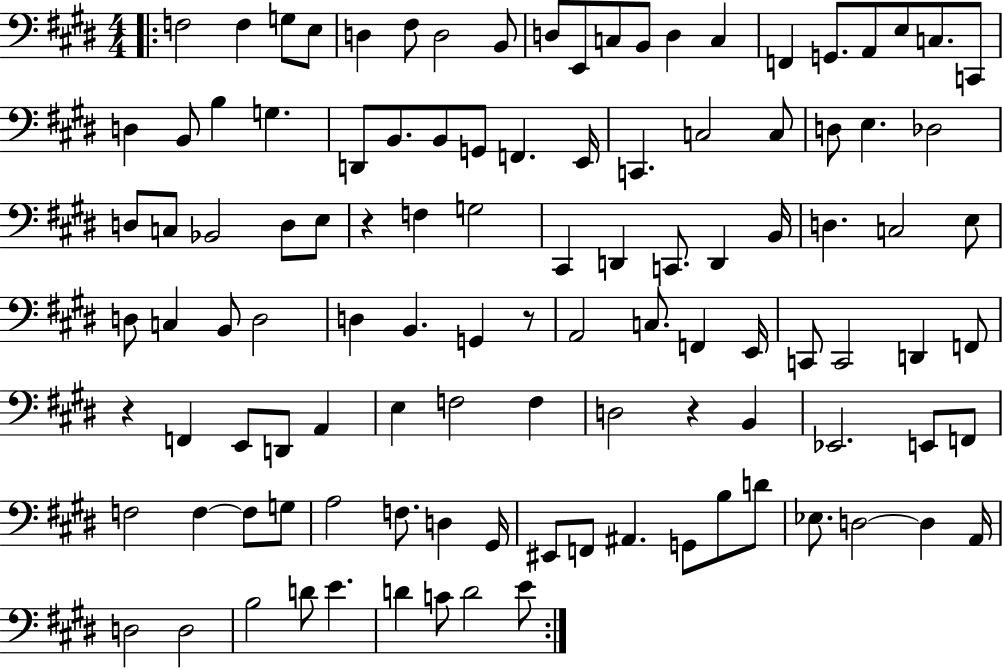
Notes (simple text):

F3/h F3/q G3/e E3/e D3/q F#3/e D3/h B2/e D3/e E2/e C3/e B2/e D3/q C3/q F2/q G2/e. A2/e E3/e C3/e. C2/e D3/q B2/e B3/q G3/q. D2/e B2/e. B2/e G2/e F2/q. E2/s C2/q. C3/h C3/e D3/e E3/q. Db3/h D3/e C3/e Bb2/h D3/e E3/e R/q F3/q G3/h C#2/q D2/q C2/e. D2/q B2/s D3/q. C3/h E3/e D3/e C3/q B2/e D3/h D3/q B2/q. G2/q R/e A2/h C3/e. F2/q E2/s C2/e C2/h D2/q F2/e R/q F2/q E2/e D2/e A2/q E3/q F3/h F3/q D3/h R/q B2/q Eb2/h. E2/e F2/e F3/h F3/q F3/e G3/e A3/h F3/e. D3/q G#2/s E#2/e F2/e A#2/q. G2/e B3/e D4/e Eb3/e. D3/h D3/q A2/s D3/h D3/h B3/h D4/e E4/q. D4/q C4/e D4/h E4/e